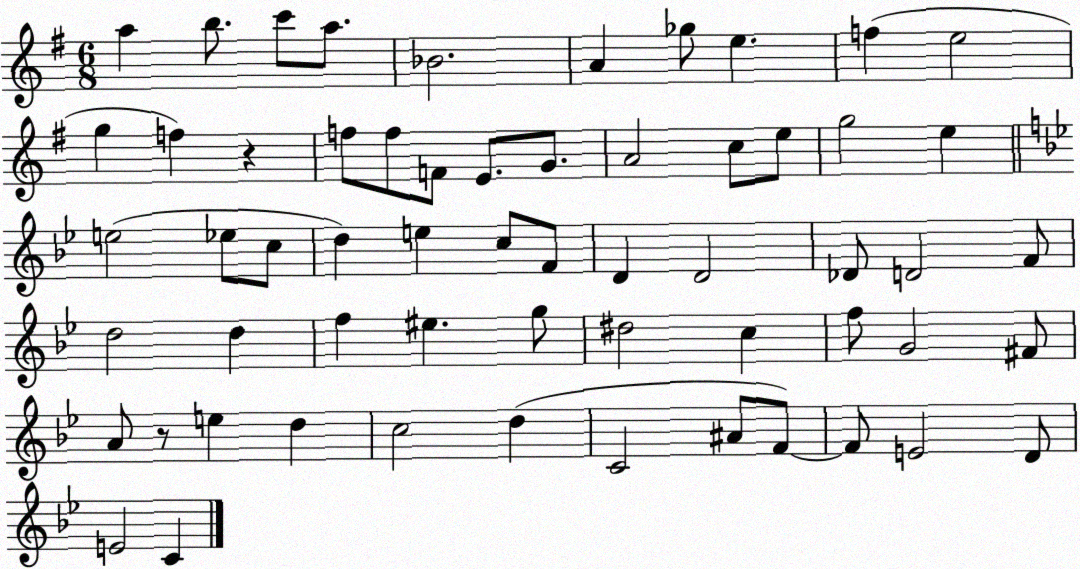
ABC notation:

X:1
T:
M:6/8
L:1/8
K:G
a2 b3/2 c' a3/2 | _B6 | A2 _g e3 | (=f2 e4 |
g2 =f2) z2 | =f =f =F E3/2 G3/2 | A4 c e | g4 e2 ||
K:Bb
(=e4 _e c | d2) =e2 c F | D2 D4 | _D =D4 F |
d4 d2 | f2 ^e3 g | ^d4 c2 | f G4 ^F |
A z =e2 d2 | c4 (d2 | C4 ^A F-) | F =E4 D |
=E4 C2 |]